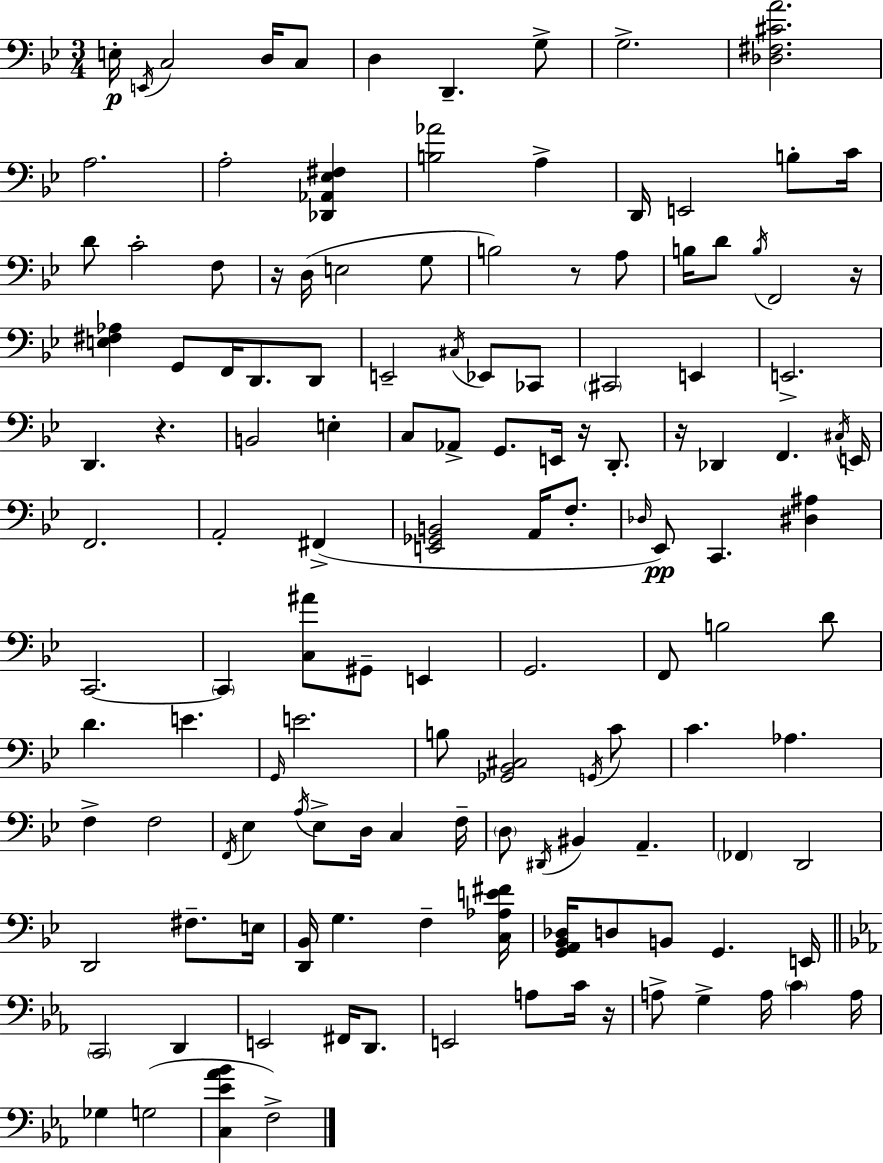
E3/s {E2/s} C3/h D3/s C3/e D3/q D2/q. G3/e G3/h. [Db3,F#3,C#4,A4]/h. A3/h. A3/h [Db2,Ab2,Eb3,F#3]/q [B3,Ab4]/h A3/q D2/s E2/h B3/e C4/s D4/e C4/h F3/e R/s D3/s E3/h G3/e B3/h R/e A3/e B3/s D4/e {B3/s} F2/h R/s [E3,F#3,Ab3]/q G2/e F2/s D2/e. D2/e E2/h {C#3/s} Eb2/e Cb2/e C#2/h E2/q E2/h. D2/q. R/q. B2/h E3/q C3/e Ab2/e G2/e. E2/s R/s D2/e. R/s Db2/q F2/q. {C#3/s} E2/s F2/h. A2/h F#2/q [E2,Gb2,B2]/h A2/s F3/e. {Db3/s} Eb2/e C2/q. [D#3,A#3]/q C2/h. C2/q [C3,A#4]/e G#2/e E2/q G2/h. F2/e B3/h D4/e D4/q. E4/q. {G2/s} E4/h. B3/e [Gb2,Bb2,C#3]/h {G2/s} C4/e C4/q. Ab3/q. F3/q F3/h {F2/s} Eb3/q {A3/s} Eb3/e D3/s C3/q F3/s D3/e {D#2/s} B#2/q A2/q. Fb2/q D2/h D2/h F#3/e. E3/s [D2,Bb2]/s G3/q. F3/q [C3,Ab3,E4,F#4]/s [G2,A2,Bb2,Db3]/s D3/e B2/e G2/q. E2/s C2/h D2/q E2/h F#2/s D2/e. E2/h A3/e C4/s R/s A3/e G3/q A3/s C4/q A3/s Gb3/q G3/h [C3,Eb4,Ab4,Bb4]/q F3/h